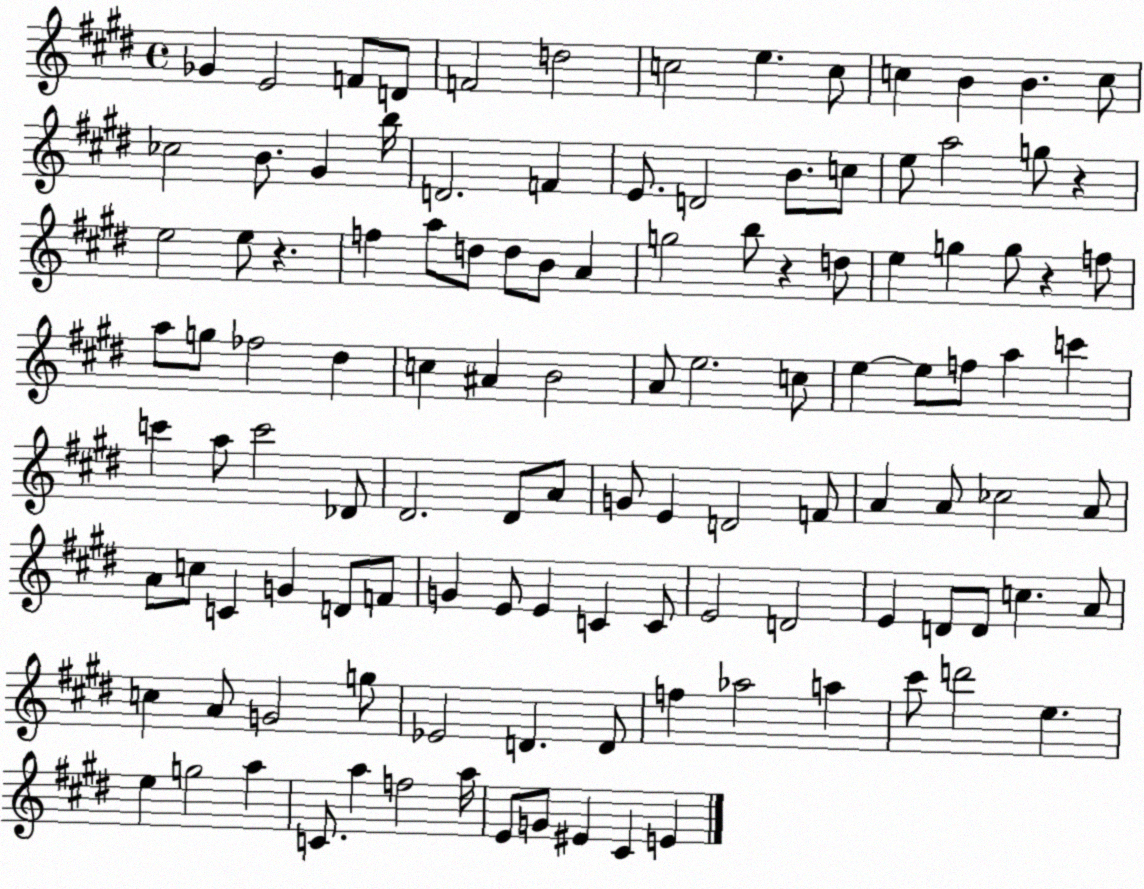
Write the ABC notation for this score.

X:1
T:
M:C
L:1/8
K:E
_G2 E4 =F =D | =F4 =d4 | =c4 e3 =c | =c2 B2 B3 =c |
_c4 B3/2 G2 b/2 | =D6 =F2 | E3/2 =D4 B3/2 =c | e a4 =g z2 |
e4 e z3 | =f2 a =d =d B A2 | =g4 b z2 =d | e2 =g2 =g z2 =f |
a =g _f4 d2 | =c2 ^A2 B4 | A e6 =c | e2- e =f a2 =c'2 |
=c'2 a =c'4 _D | D6 D A | =G E2 =D4 =F | A2 A _c4 A |
A =c =C2 =G2 =D =F | =G2 E E2 =C2 =C | E4 =D4 | E2 =D =D =c3 A |
=c2 A =G4 =g | _E4 =D3 =D | =f2 _a4 =a2 | c' =d'4 e3 |
e2 =g4 a2 | =C3/2 a2 =f4 a/2 | E =G ^E2 C2 =E2 |]